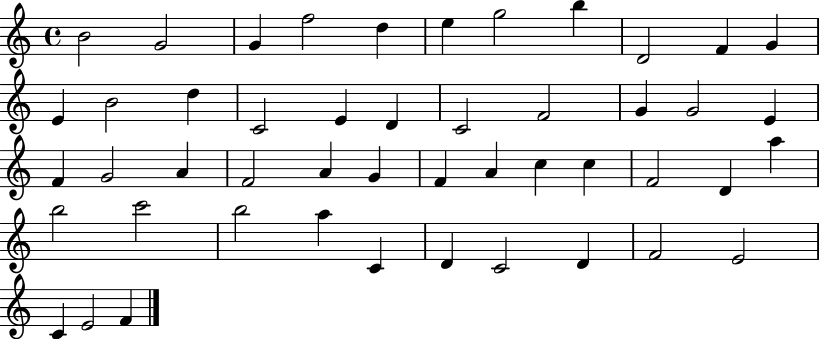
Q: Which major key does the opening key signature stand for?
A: C major